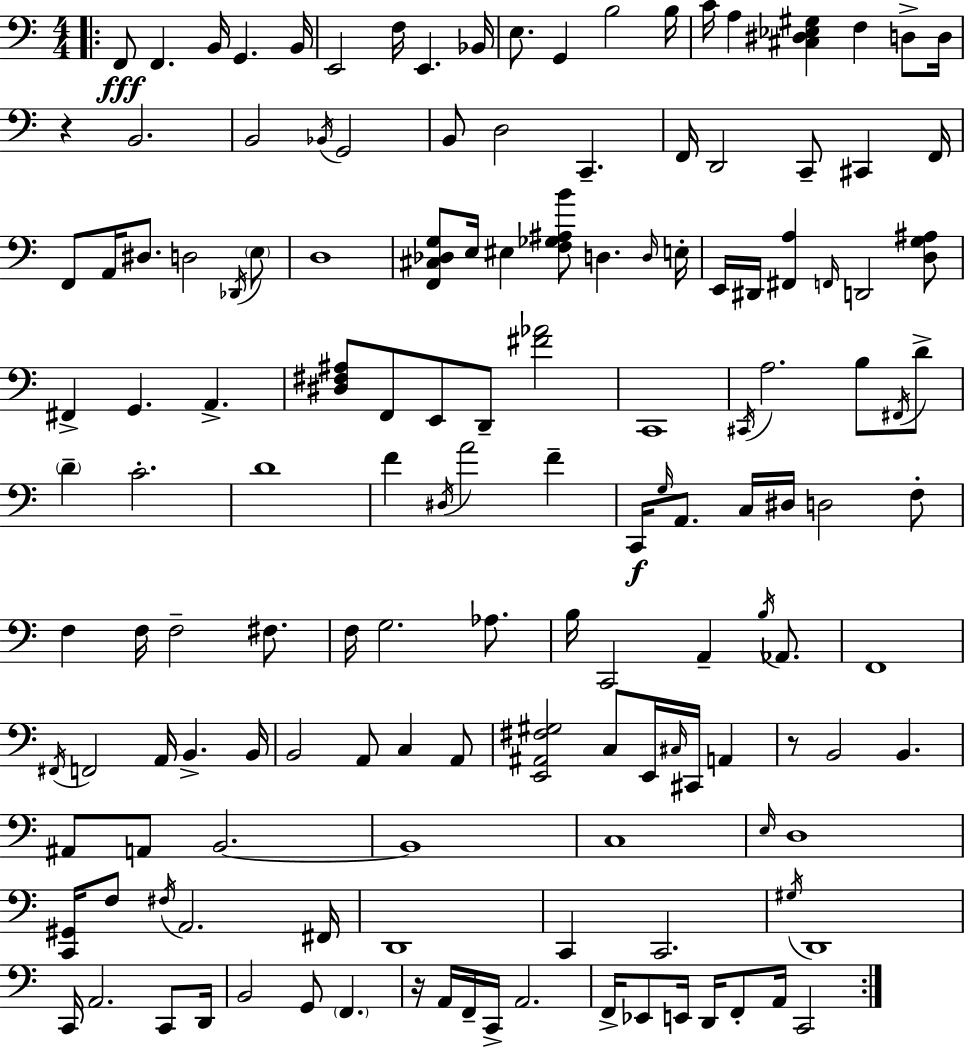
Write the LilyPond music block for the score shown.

{
  \clef bass
  \numericTimeSignature
  \time 4/4
  \key c \major
  \repeat volta 2 { \bar ".|:" f,8\fff f,4. b,16 g,4. b,16 | e,2 f16 e,4. bes,16 | e8. g,4 b2 b16 | c'16 a4 <cis dis ees gis>4 f4 d8-> d16 | \break r4 b,2. | b,2 \acciaccatura { bes,16 } g,2 | b,8 d2 c,4.-- | f,16 d,2 c,8-- cis,4 f,16 | \break f,8 a,16 dis8. d2 \acciaccatura { des,16 } \parenthesize e8 | d1 | <f, cis des g>8 e16 eis4 <f ges ais b'>8 d4. \grace { d16 } e16-. | e,16 dis,16 <fis, a>4 \grace { f,16 } d,2 <d g ais>8 | \break fis,4-> g,4. a,4.-> | <dis fis ais>8 f,8 e,8 d,8-- <fis' aes'>2 | c,1 | \acciaccatura { cis,16 } a2. b8 \acciaccatura { fis,16 } d'8-> | \break \parenthesize d'4-- c'2.-. | d'1 | f'4 \acciaccatura { dis16 } a'2 f'4-- | c,16\f \grace { g16 } a,8. c16 dis16 d2 f8-. | \break f4 f16 f2-- fis8. | f16 g2. aes8. | b16 c,2 a,4-- \acciaccatura { b16 } aes,8. | f,1 | \break \acciaccatura { fis,16 } f,2 a,16 b,4.-> b,16 | b,2 a,8 c4 a,8 | <e, ais, fis gis>2 c8 e,16 \grace { cis16 } cis,16 a,4 | r8 b,2 b,4. | \break ais,8 a,8 b,2.~ | b,1 | c1 | \grace { e16 } d1 | \break <c, gis,>16 f8 \acciaccatura { fis16 } a,2. fis,16 | d,1 | c,4 c,2. | \acciaccatura { gis16 } d,1 | \break c,16 a,2. c,8 d,16 | b,2 g,8 \parenthesize f,4. | r16 a,16 f,16-- c,16-> a,2. | f,16-> ees,8 e,16 d,16 f,8-. a,16 c,2 | \break }
}